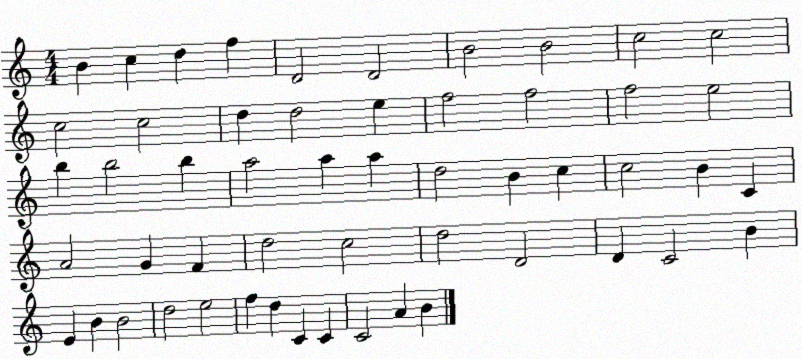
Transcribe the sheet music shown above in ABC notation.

X:1
T:
M:4/4
L:1/8
K:C
B2 c2 d2 f2 | D4 D4 | B4 B4 | c4 c4 |
c4 c4 | d2 d4 e2 | f4 f4 | f4 e4 |
b2 b4 b2 | a4 a2 a2 | d4 B2 c2 | c4 B2 C2 |
A4 G2 F2 | d4 c4 | d4 D4 | D2 C4 B2 |
E2 B2 B4 | d4 e4 | f2 d2 C2 C2 | C4 A2 B2 |]